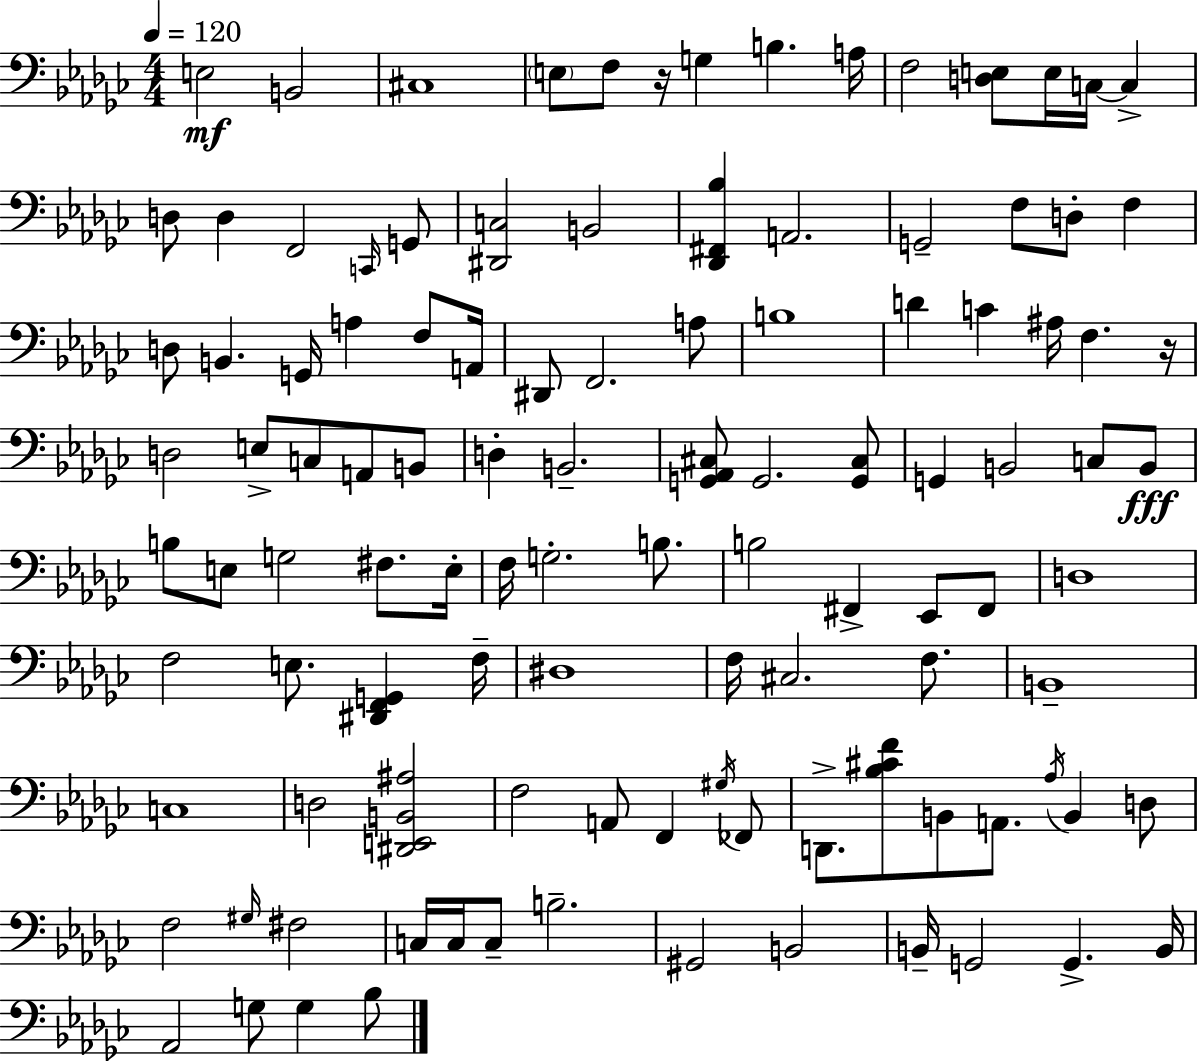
E3/h B2/h C#3/w E3/e F3/e R/s G3/q B3/q. A3/s F3/h [D3,E3]/e E3/s C3/s C3/q D3/e D3/q F2/h {C2/s} G2/e [D#2,C3]/h B2/h [Db2,F#2,Bb3]/q A2/h. G2/h F3/e D3/e F3/q D3/e B2/q. G2/s A3/q F3/e A2/s D#2/e F2/h. A3/e B3/w D4/q C4/q A#3/s F3/q. R/s D3/h E3/e C3/e A2/e B2/e D3/q B2/h. [G2,Ab2,C#3]/e G2/h. [G2,C#3]/e G2/q B2/h C3/e B2/e B3/e E3/e G3/h F#3/e. E3/s F3/s G3/h. B3/e. B3/h F#2/q Eb2/e F#2/e D3/w F3/h E3/e. [D#2,F2,G2]/q F3/s D#3/w F3/s C#3/h. F3/e. B2/w C3/w D3/h [D#2,E2,B2,A#3]/h F3/h A2/e F2/q {G#3/s} Fb2/e D2/e. [Bb3,C#4,F4]/e B2/e A2/e. {Ab3/s} B2/q D3/e F3/h {G#3/s} F#3/h C3/s C3/s C3/e B3/h. G#2/h B2/h B2/s G2/h G2/q. B2/s Ab2/h G3/e G3/q Bb3/e